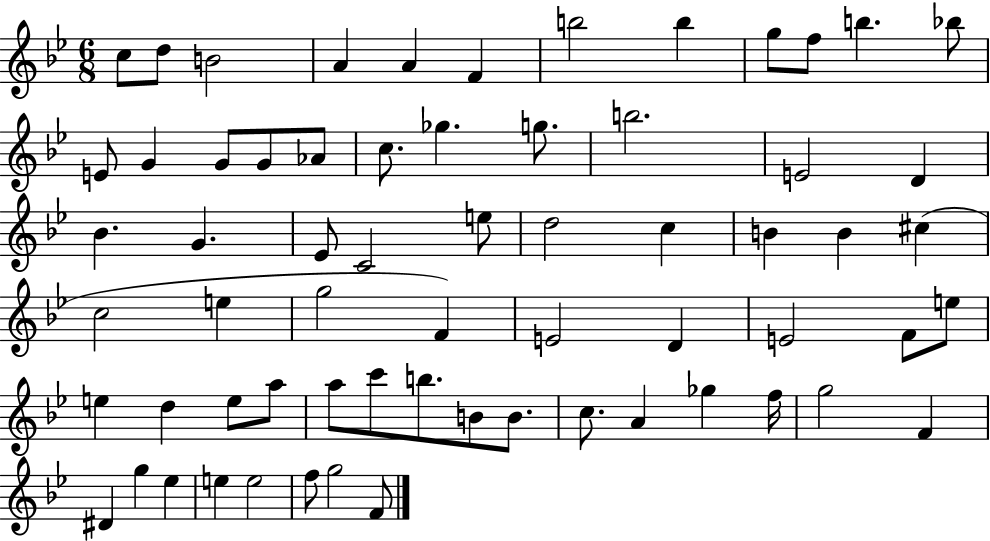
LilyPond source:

{
  \clef treble
  \numericTimeSignature
  \time 6/8
  \key bes \major
  c''8 d''8 b'2 | a'4 a'4 f'4 | b''2 b''4 | g''8 f''8 b''4. bes''8 | \break e'8 g'4 g'8 g'8 aes'8 | c''8. ges''4. g''8. | b''2. | e'2 d'4 | \break bes'4. g'4. | ees'8 c'2 e''8 | d''2 c''4 | b'4 b'4 cis''4( | \break c''2 e''4 | g''2 f'4) | e'2 d'4 | e'2 f'8 e''8 | \break e''4 d''4 e''8 a''8 | a''8 c'''8 b''8. b'8 b'8. | c''8. a'4 ges''4 f''16 | g''2 f'4 | \break dis'4 g''4 ees''4 | e''4 e''2 | f''8 g''2 f'8 | \bar "|."
}